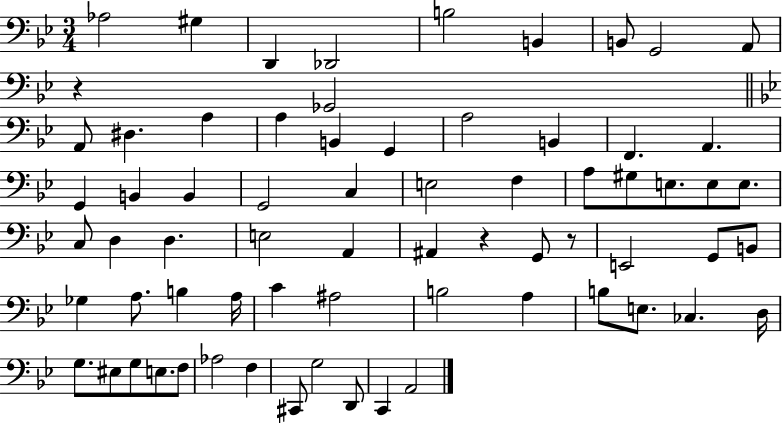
Ab3/h G#3/q D2/q Db2/h B3/h B2/q B2/e G2/h A2/e R/q Gb2/h A2/e D#3/q. A3/q A3/q B2/q G2/q A3/h B2/q F2/q. A2/q. G2/q B2/q B2/q G2/h C3/q E3/h F3/q A3/e G#3/e E3/e. E3/e E3/e. C3/e D3/q D3/q. E3/h A2/q A#2/q R/q G2/e R/e E2/h G2/e B2/e Gb3/q A3/e. B3/q A3/s C4/q A#3/h B3/h A3/q B3/e E3/e. Cb3/q. D3/s G3/e. E#3/e G3/e E3/e. F3/e Ab3/h F3/q C#2/e G3/h D2/e C2/q A2/h